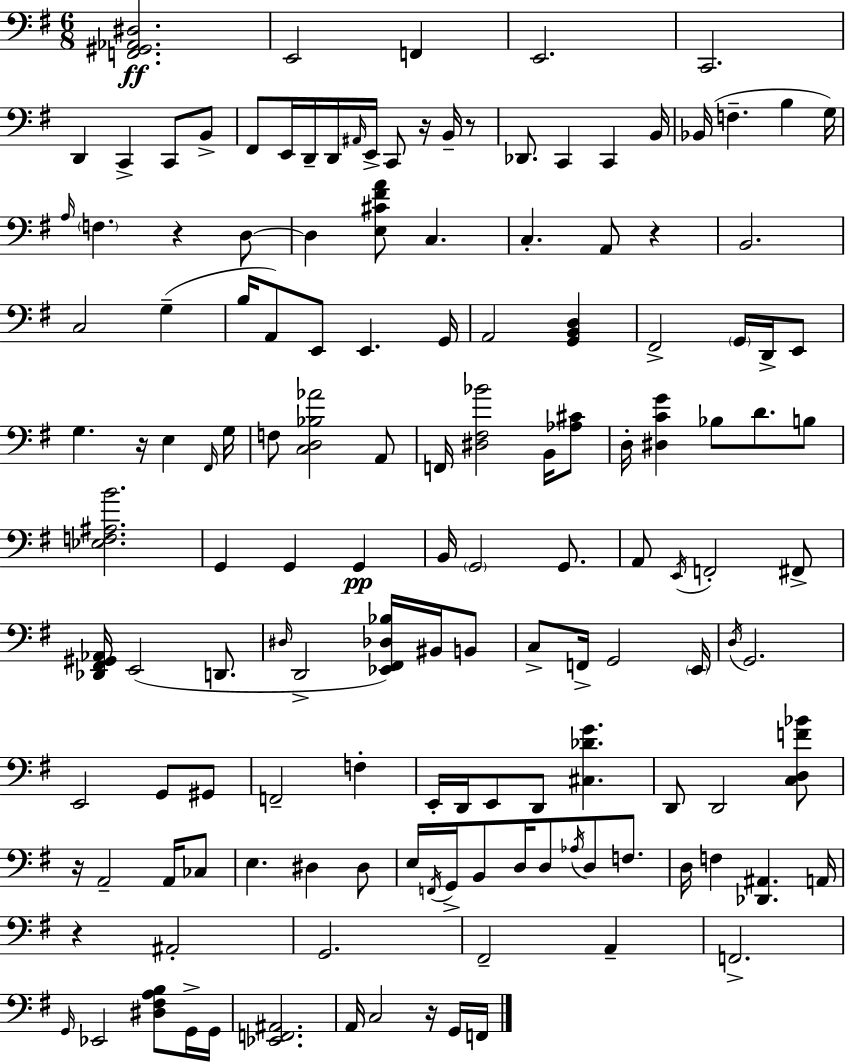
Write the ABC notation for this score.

X:1
T:
M:6/8
L:1/8
K:Em clef=bass
!ff![=F,,^G,,_A,,^D,]6 | E,,4 =F,,2 | E,,6 | C,,6 |
D,,2 !accent!C,,2 C,, !accent!B,, | F,, E,,/2 !tenuto!D,,/2 D,,/2 {^A,,/2} !accent!E,,/2 C,, z/2 !tenuto!B,,/2 z | _D,,3/2 C,,2 C,,2 B,,/2 | (_B,,/2 !tenuto!=F,3 =B,2 G,/2) |
{A,/2} =F,3 z2 D,- | D,2 [E,^CFA] =C,3 | .C,3 A,, z2 | B,,6 |
C,4 (!tenuto!G,2 | B,/2 A,,) E,, E,,3 G,,/2 | A,,4 [G,,B,,D,]2 | !accent!F,,4 G,,/2 !accent!D,,/2 E,, |
G,3 z/2 E,2 {F,,/2} G,/2 | =F, [C,D,_B,_A]4 =A,, | =F,,/2 [^D,^F,_B]4 =B,,/2 [_A,^C] | .D,/2 [^D,CG]2 _B, =D3/2 =B, |
[_E,=F,^A,B]6 | G,,2 G,,2 !pp!G,,2 | B,,/2 G,,4 G,,3/2 | A,, {/E,,/2} .=F,,4 !accent!^F,, |
[_D,,F,,^G,,_A,,]/2 (E,,4 =D,,3/2 | {^D,/2} !accent!=D,,4 [_E,,F,,_D,_B,]/2) ^B,,/2 =B,, | !accent!C, !accent!=F,,/2 G,,4 E,,/2 | {/D,/2} G,,6 |
E,,4 G,, ^G,, | !tenuto!=F,,4 .=F,2 | .E,,/2 D,,/2 E,, D,, [^C,_DG]3 | D,, D,,4 [C,D,=F_B] |
z/2 !tenuto!A,,4 A,,/2 _C, | E,3 ^D,2 ^D, | E,/2 {/=F,,/2} !accent!G,,/2 B,, D,/2 D, {/_A,/2} D, =F,3/2 | D,/2 =F,2 [_D,,^A,,]3 =A,,/2 |
z2 .^A,,4 | G,,6 | !tenuto!F,,4 !tenuto!A,,2 | !accent!=F,,6 |
{G,,/2} _E,,4 [^D,F,A,B,] !accent!G,,/2 G,,/2 | [_E,,=F,,^A,,]6 | A,,/2 C,4 z/2 G,,/2 =F,,/2 |]